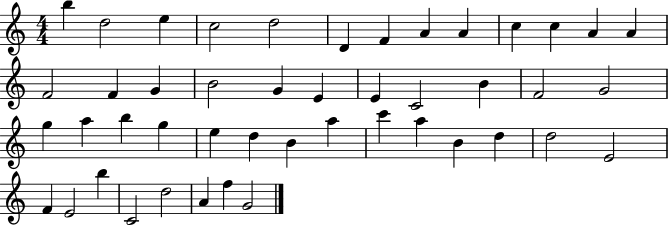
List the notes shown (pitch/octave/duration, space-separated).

B5/q D5/h E5/q C5/h D5/h D4/q F4/q A4/q A4/q C5/q C5/q A4/q A4/q F4/h F4/q G4/q B4/h G4/q E4/q E4/q C4/h B4/q F4/h G4/h G5/q A5/q B5/q G5/q E5/q D5/q B4/q A5/q C6/q A5/q B4/q D5/q D5/h E4/h F4/q E4/h B5/q C4/h D5/h A4/q F5/q G4/h